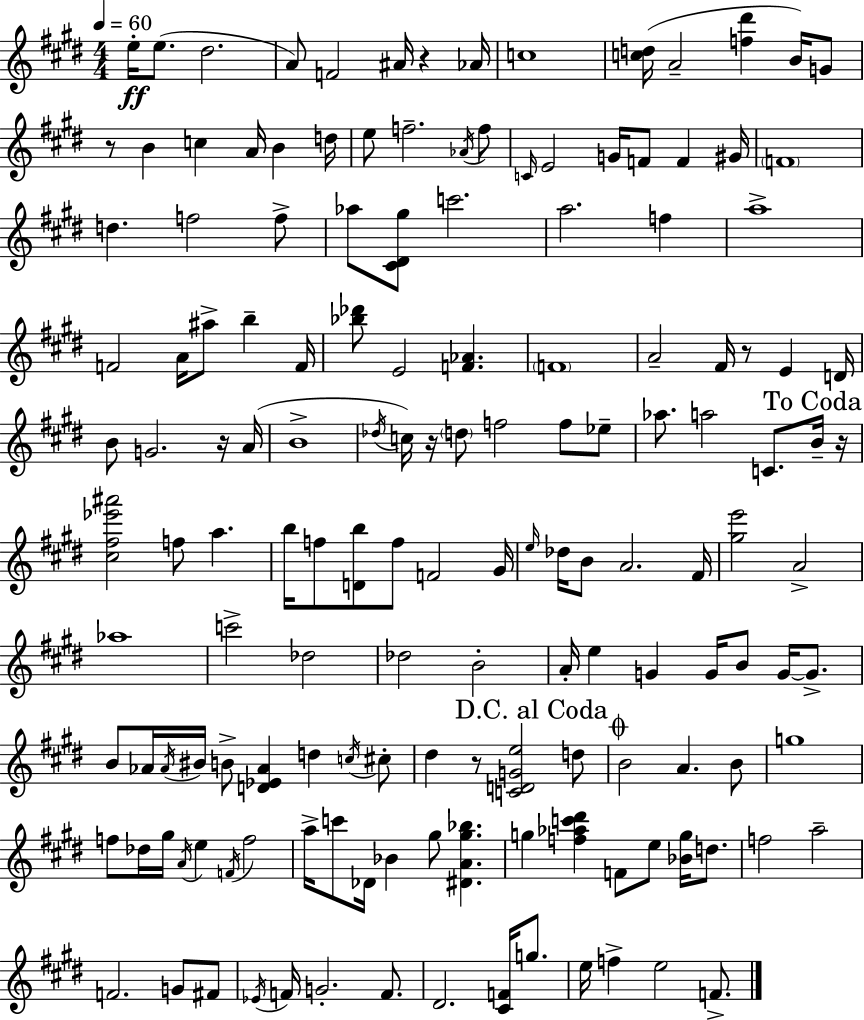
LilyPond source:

{
  \clef treble
  \numericTimeSignature
  \time 4/4
  \key e \major
  \tempo 4 = 60
  e''16-.\ff e''8.( dis''2. | a'8) f'2 ais'16 r4 aes'16 | c''1 | <c'' d''>16( a'2-- <f'' dis'''>4 b'16) g'8 | \break r8 b'4 c''4 a'16 b'4 d''16 | e''8 f''2.-- \acciaccatura { aes'16 } f''8 | \grace { c'16 } e'2 g'16 f'8 f'4 gis'16 | \parenthesize f'1 | \break d''4. f''2 f''8-> | aes''8 <cis' dis' gis''>8 c'''2. | a''2. f''4 | a''1-> | \break f'2 a'16 ais''8-> b''4-- f'16 | <bes'' des'''>8 e'2 <f' aes'>4. | \parenthesize f'1 | a'2-- fis'16 r8 e'4 d'16 | \break b'8 g'2. r16 a'16( | b'1-> | \acciaccatura { des''16 } c''16) r16 \parenthesize d''8 f''2 f''8 ees''8-- | aes''8. a''2 c'8. b'16-- r16 | \break \once \override Score.RehearsalMark.break-visibility = #begin-of-line-invisible \once \override Score.RehearsalMark.self-alignment-X = #RIGHT \mark "To Coda" <cis'' fis'' ees''' ais'''>2 f''8 a''4. | b''16 f''8 <d' b''>8 f''8 f'2 gis'16 | \grace { e''16 } des''16 b'8 a'2. fis'16 | <gis'' e'''>2 a'2-> | \break aes''1 | c'''2-> des''2 | des''2 b'2-. | a'16-. e''4 g'4 g'16 b'8 g'16~ g'8.-> | \break b'8 aes'16 \acciaccatura { aes'16 } bis'16 b'8-> <d' ees' aes'>4 d''4 \acciaccatura { c''16 } cis''8-. | dis''4 r8 <c' d' g' e''>2 d''8 | \once \override Score.RehearsalMark.break-visibility = #begin-of-line-invisible \once \override Score.RehearsalMark.self-alignment-X = #RIGHT \mark "D.C. al Coda" <>^\markup { \musicglyph "scripts.coda" } b'2 a'4. b'8 | g''1 | \break f''8 des''16 gis''16 \acciaccatura { a'16 } e''4 \acciaccatura { f'16 } f''2 | a''16-> c'''8 des'16 bes'4 gis''8 <dis' a' gis'' bes''>4. | g''4 <f'' aes'' c''' dis'''>4 f'8 e''8 <bes' g''>16 d''8. | f''2 a''2-- | \break f'2. g'8 fis'8 | \acciaccatura { ees'16 } f'16 g'2.-. f'8. | dis'2. <cis' f'>16 g''8. | e''16 f''4-> e''2 f'8.-> | \break \bar "|."
}